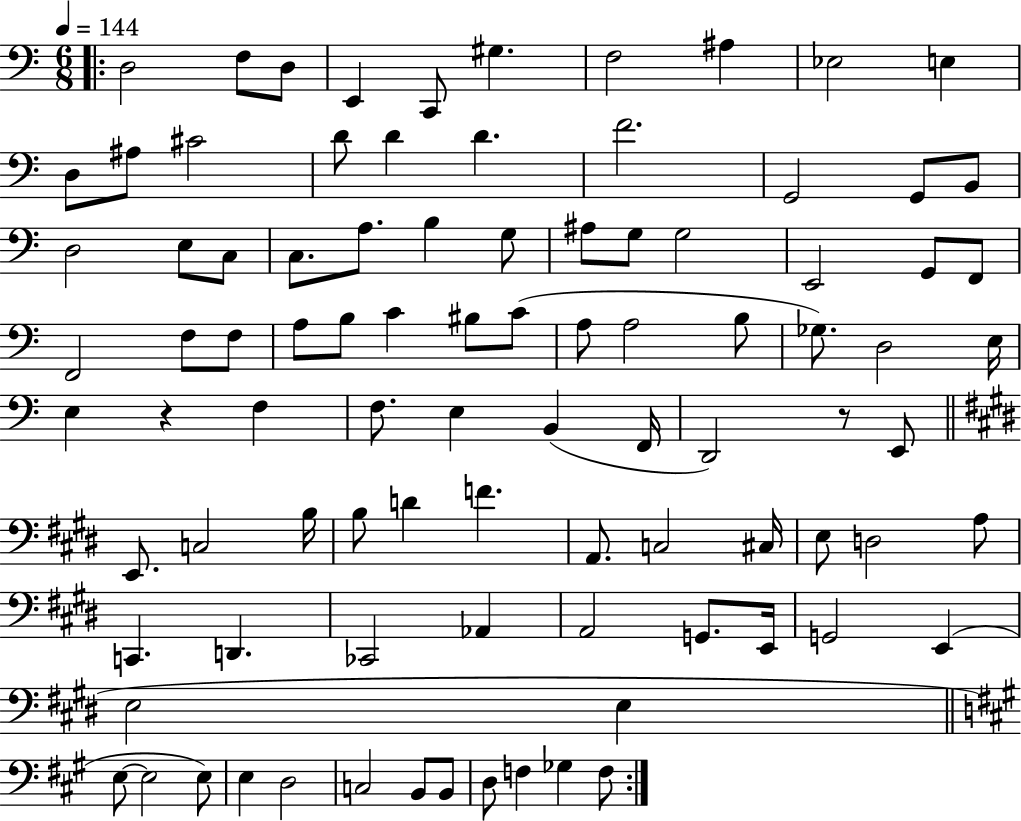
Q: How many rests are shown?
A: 2